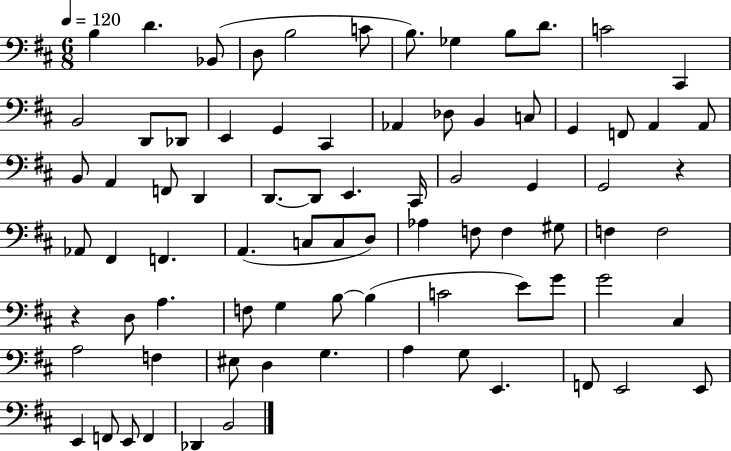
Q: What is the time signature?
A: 6/8